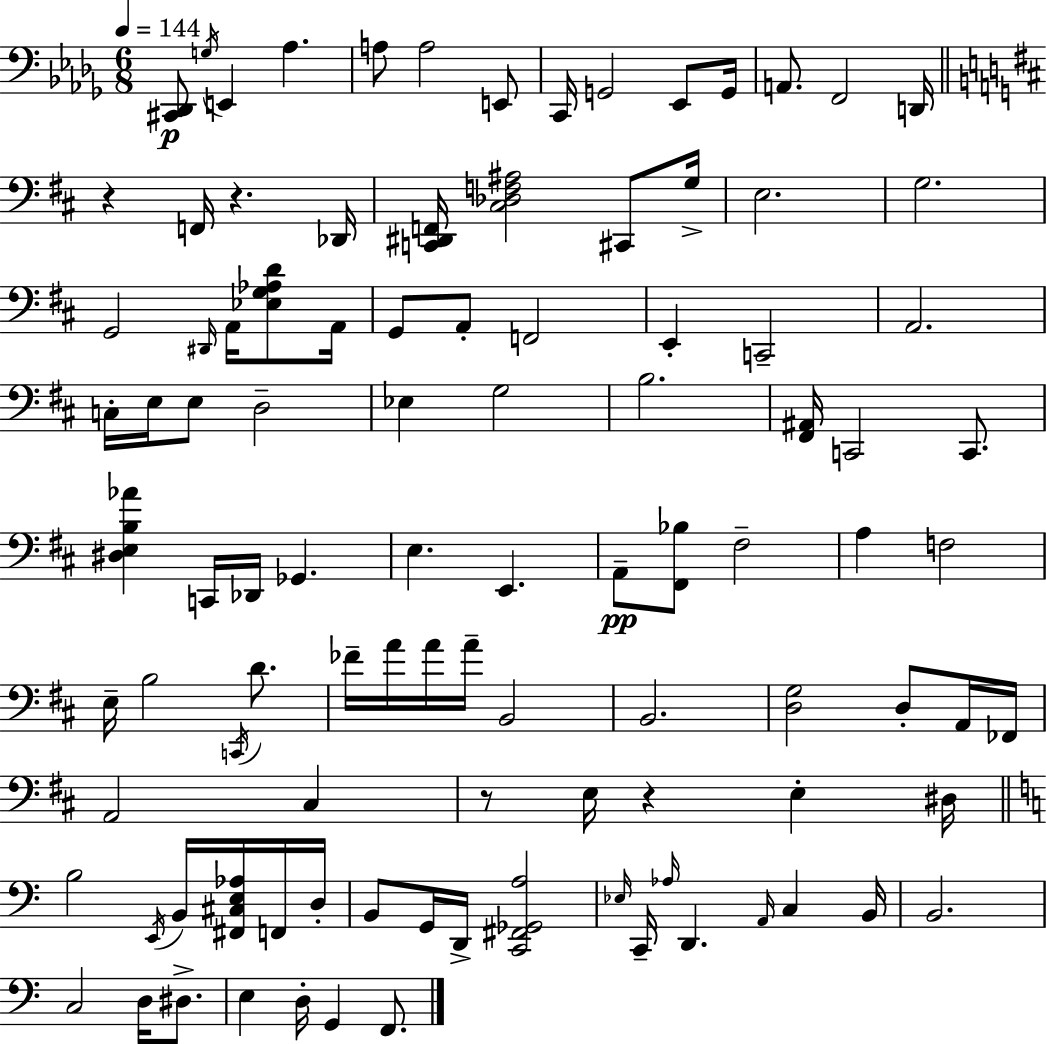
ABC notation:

X:1
T:
M:6/8
L:1/8
Q:1/4=144
K:Bbm clef=bass
!p![^C,,D,,] {/=G,/2} =E,,2 A,3 | =A, =A,4 =E,, | C,,/2 =G,,4 E,, =G,,/2 | =A,,3/2 F,,4 =D,,/2 ||
K:Bm clef=bass
z2 =F,,/2 z3 _D,,/2 | [=C,,^D,,=F,,]/2 [^C,_D,=F,^A,]4 ^C,, !accent!G,/2 | E,6 | G,6 |
G,,4 {^D,,/2} A,,/2 [_E,G,_A,=D] =A,,/2 | G,, .A,, =F,,4 | .E,,2 !tenuto!=C,,4 | A,,6 |
.=C,/2 E,/2 E, !tenuto!D,4 | _E,2 G,4 | B,6 | [F,,^A,,]/2 =C,,4 =C,,3/2 |
[^D,E,B,_A]2 =C,,/2 _D,,/2 _G,,3 | E,3 E,,3 | !pp!!tenuto!A,, [F,,_B,] !tenuto!F,4 | A,2 =F,4 |
!tenuto!E,/2 B,4 {/=C,,/2} D3/2 | !tenuto!_F/2 A/2 A/2 !tenuto!A/2 B,,4 | B,,6 | [D,G,]4 .D, A,,/2 _F,,/2 |
A,,4 C,2 | z E,/2 z2 .E,2 ^D,/2 ||
K:Am clef=bass
B,4 {/E,,/2} B,,/2 [^F,,^C,E,_A,]/2 =F,,/2 .D,/2 | B,, G,,/2 !accent!D,,/2 [C,,^F,,_G,,A,]4 | {_E,/2} !tenuto!C,,/2 {_A,/2} D,,3 {=A,,/2} C,2 B,,/2 | B,,6 |
C,4 D,/2 !accent!^D,3/2 | E,2 .D,/2 G,,2 F,,3/2 |]